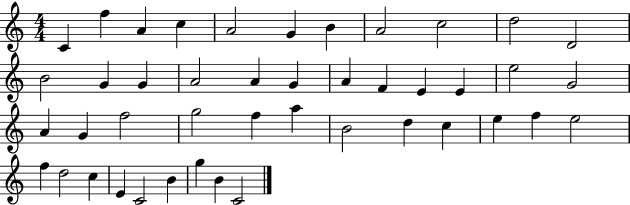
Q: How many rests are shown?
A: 0